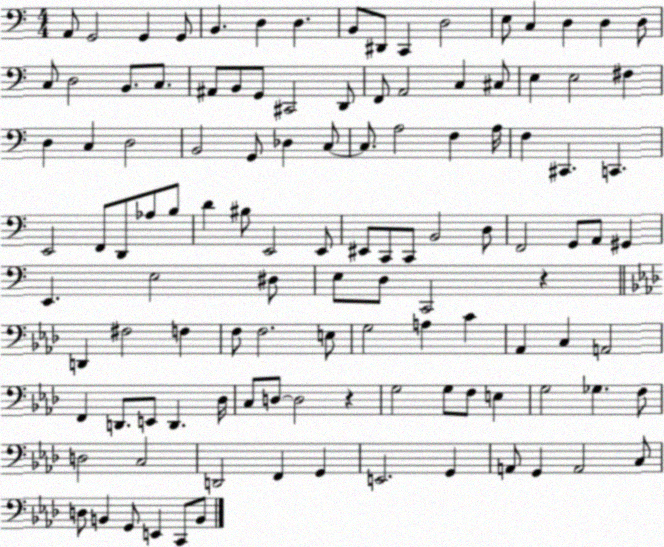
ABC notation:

X:1
T:
M:4/4
L:1/8
K:C clef=bass
A,, G,,4 G,,2 G,, | B,,3 D,2 D,3 | B,, ^D,, C,,2 =D,4 | E, C,2 D,2 D,2 D, |
C, D,4 B,,3/2 C,3/2 | ^A,, B,, G,, ^C,,4 D,, | F,, A,,4 C,2 ^C, | E,2 E,4 ^F,2 |
D,2 C,2 D,4 | B,,4 G,, _D,2 C,- | C,3/2 A,4 F,2 A,/2 | F,2 ^C,,3 =C,,3 |
E,,4 F,, D,, _A, B, | D2 ^B, E,,4 E,, | ^E,, C,, C,, B,,4 D, | F,,4 G,, A,, ^G,,2 |
E,,3 E,4 ^D, | E, D, C,,4 z2 ||
K:Fm clef=bass
=D,,2 ^F,4 =F,2 | F, F,6 =E, | G,4 =A,2 C2 | A,,2 C,2 =A,,4 |
F,,2 =D,,3/2 =E,, =D,,3 _D,/2 | C, =D,- =D,4 z2 | G,4 G, F, =E,2 | G,4 _G,3 F, |
=D,4 C,4 | =D,,4 F,,2 G,,2 | =E,,6 G,,2 | =A,, G,,2 =A,,4 C, |
=D, =B,,2 G,, =E,,2 C,, =B,, |]